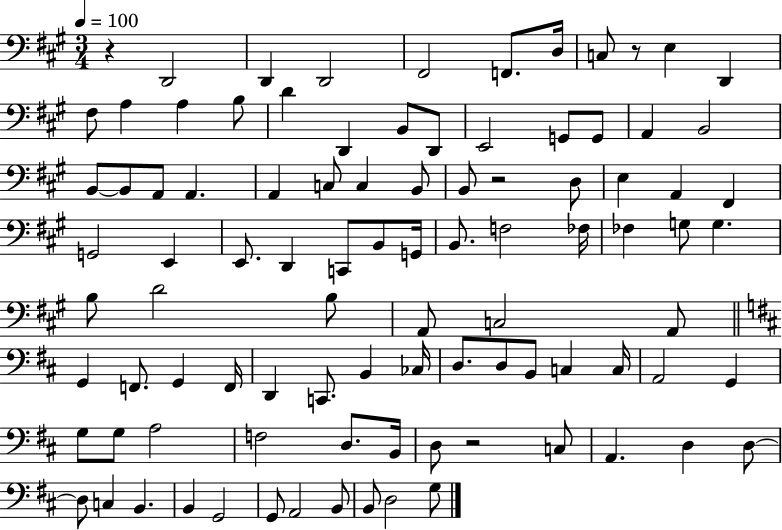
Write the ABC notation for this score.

X:1
T:
M:3/4
L:1/8
Q:1/4=100
K:A clef=bass
z2 D,,4 | D,,2 D,,4 | F,,4 =F,,3/2 D,/2 | =C, z E,2 D,,2 |
F, A,2 A,2 B, | D2 D,,2 B,, D,, | E,,4 =G,, =G,, | A,,2 B,,4 |
B,,- B,, A,, A,,3 | A,,2 =C, =C,2 B,, | B,, z4 D, | E,2 A,,2 F,,2 |
=G,,4 E,,2 | E,,3/2 D,,2 =C,, B,, =G,,/2 | B,,3/2 =F,4 _F,/2 | _F,2 =G, =G,3 |
B, D4 B, | A,, =C,4 A,, ||
K:D clef=bass
G,,2 =F,,3/2 G,,2 =F,,/2 | D,,2 =C,,3/2 B,,2 _C,/2 | D,3/2 D, B,, =C,2 =C,/2 | A,,4 G,,2 |
G, G, A,4 | =F,4 D,3/2 B,,/2 | D, z4 =C, | A,,3 D,2 D,- |
D, =C,2 B,,3 | B,,2 G,,4 | G,, A,,4 B,, | B,, D,4 G, |]